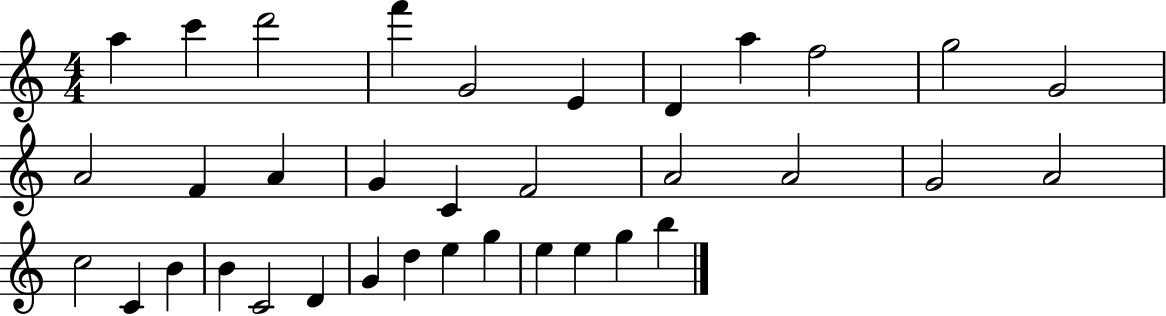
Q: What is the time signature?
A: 4/4